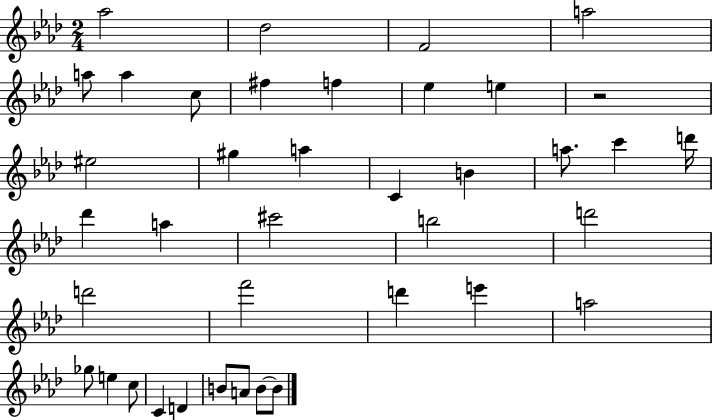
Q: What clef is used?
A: treble